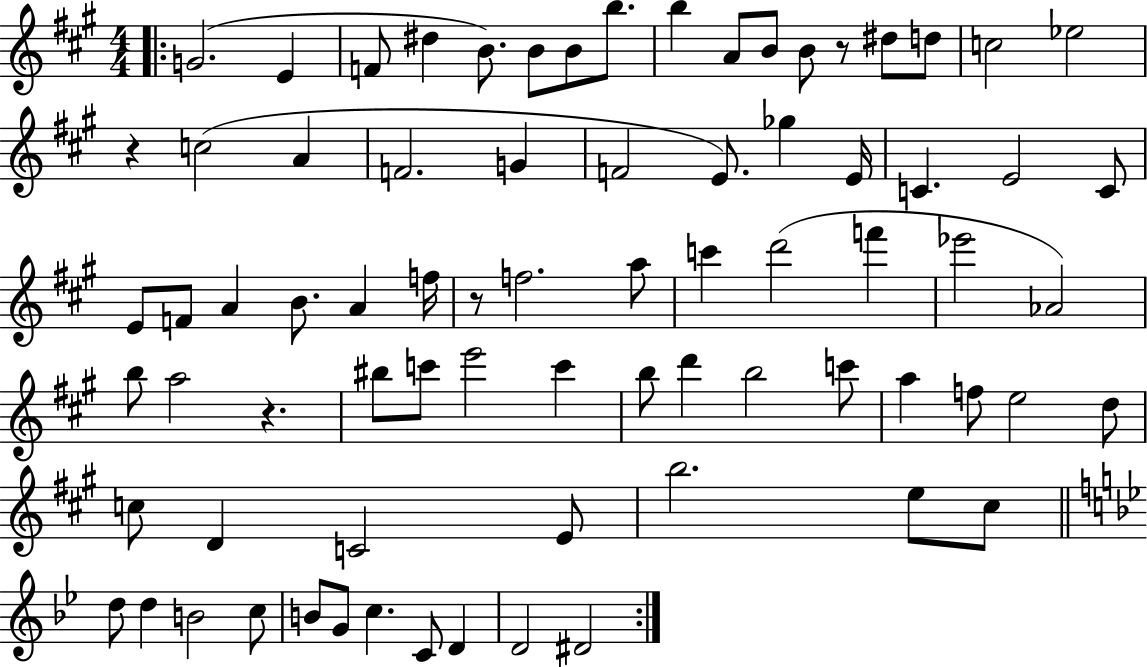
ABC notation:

X:1
T:
M:4/4
L:1/8
K:A
|: (=G6 E2 | =F ^d2 B3/2) B B b3/2 | b2 A B B z ^d =d | =c4 _e4 |
z2 (=c4 A2 | =F6 =G2 | =F4 E3/2) _g2 E/2 | =C3 E4 =C |
E =F A2 B3/2 A2 =f/2 | z =f6 a | =c'2 (d'4 =f'2 | _e'4 _A4) |
b a4 z3 | ^b =c' e'4 =c'2 | b d'2 b4 =c' | a2 =f e4 d |
=c D2 =C4 E | b6 e c ||
K:Bb
d d2 =B4 c | =B G c3 C D2 | D4 ^D4 :|